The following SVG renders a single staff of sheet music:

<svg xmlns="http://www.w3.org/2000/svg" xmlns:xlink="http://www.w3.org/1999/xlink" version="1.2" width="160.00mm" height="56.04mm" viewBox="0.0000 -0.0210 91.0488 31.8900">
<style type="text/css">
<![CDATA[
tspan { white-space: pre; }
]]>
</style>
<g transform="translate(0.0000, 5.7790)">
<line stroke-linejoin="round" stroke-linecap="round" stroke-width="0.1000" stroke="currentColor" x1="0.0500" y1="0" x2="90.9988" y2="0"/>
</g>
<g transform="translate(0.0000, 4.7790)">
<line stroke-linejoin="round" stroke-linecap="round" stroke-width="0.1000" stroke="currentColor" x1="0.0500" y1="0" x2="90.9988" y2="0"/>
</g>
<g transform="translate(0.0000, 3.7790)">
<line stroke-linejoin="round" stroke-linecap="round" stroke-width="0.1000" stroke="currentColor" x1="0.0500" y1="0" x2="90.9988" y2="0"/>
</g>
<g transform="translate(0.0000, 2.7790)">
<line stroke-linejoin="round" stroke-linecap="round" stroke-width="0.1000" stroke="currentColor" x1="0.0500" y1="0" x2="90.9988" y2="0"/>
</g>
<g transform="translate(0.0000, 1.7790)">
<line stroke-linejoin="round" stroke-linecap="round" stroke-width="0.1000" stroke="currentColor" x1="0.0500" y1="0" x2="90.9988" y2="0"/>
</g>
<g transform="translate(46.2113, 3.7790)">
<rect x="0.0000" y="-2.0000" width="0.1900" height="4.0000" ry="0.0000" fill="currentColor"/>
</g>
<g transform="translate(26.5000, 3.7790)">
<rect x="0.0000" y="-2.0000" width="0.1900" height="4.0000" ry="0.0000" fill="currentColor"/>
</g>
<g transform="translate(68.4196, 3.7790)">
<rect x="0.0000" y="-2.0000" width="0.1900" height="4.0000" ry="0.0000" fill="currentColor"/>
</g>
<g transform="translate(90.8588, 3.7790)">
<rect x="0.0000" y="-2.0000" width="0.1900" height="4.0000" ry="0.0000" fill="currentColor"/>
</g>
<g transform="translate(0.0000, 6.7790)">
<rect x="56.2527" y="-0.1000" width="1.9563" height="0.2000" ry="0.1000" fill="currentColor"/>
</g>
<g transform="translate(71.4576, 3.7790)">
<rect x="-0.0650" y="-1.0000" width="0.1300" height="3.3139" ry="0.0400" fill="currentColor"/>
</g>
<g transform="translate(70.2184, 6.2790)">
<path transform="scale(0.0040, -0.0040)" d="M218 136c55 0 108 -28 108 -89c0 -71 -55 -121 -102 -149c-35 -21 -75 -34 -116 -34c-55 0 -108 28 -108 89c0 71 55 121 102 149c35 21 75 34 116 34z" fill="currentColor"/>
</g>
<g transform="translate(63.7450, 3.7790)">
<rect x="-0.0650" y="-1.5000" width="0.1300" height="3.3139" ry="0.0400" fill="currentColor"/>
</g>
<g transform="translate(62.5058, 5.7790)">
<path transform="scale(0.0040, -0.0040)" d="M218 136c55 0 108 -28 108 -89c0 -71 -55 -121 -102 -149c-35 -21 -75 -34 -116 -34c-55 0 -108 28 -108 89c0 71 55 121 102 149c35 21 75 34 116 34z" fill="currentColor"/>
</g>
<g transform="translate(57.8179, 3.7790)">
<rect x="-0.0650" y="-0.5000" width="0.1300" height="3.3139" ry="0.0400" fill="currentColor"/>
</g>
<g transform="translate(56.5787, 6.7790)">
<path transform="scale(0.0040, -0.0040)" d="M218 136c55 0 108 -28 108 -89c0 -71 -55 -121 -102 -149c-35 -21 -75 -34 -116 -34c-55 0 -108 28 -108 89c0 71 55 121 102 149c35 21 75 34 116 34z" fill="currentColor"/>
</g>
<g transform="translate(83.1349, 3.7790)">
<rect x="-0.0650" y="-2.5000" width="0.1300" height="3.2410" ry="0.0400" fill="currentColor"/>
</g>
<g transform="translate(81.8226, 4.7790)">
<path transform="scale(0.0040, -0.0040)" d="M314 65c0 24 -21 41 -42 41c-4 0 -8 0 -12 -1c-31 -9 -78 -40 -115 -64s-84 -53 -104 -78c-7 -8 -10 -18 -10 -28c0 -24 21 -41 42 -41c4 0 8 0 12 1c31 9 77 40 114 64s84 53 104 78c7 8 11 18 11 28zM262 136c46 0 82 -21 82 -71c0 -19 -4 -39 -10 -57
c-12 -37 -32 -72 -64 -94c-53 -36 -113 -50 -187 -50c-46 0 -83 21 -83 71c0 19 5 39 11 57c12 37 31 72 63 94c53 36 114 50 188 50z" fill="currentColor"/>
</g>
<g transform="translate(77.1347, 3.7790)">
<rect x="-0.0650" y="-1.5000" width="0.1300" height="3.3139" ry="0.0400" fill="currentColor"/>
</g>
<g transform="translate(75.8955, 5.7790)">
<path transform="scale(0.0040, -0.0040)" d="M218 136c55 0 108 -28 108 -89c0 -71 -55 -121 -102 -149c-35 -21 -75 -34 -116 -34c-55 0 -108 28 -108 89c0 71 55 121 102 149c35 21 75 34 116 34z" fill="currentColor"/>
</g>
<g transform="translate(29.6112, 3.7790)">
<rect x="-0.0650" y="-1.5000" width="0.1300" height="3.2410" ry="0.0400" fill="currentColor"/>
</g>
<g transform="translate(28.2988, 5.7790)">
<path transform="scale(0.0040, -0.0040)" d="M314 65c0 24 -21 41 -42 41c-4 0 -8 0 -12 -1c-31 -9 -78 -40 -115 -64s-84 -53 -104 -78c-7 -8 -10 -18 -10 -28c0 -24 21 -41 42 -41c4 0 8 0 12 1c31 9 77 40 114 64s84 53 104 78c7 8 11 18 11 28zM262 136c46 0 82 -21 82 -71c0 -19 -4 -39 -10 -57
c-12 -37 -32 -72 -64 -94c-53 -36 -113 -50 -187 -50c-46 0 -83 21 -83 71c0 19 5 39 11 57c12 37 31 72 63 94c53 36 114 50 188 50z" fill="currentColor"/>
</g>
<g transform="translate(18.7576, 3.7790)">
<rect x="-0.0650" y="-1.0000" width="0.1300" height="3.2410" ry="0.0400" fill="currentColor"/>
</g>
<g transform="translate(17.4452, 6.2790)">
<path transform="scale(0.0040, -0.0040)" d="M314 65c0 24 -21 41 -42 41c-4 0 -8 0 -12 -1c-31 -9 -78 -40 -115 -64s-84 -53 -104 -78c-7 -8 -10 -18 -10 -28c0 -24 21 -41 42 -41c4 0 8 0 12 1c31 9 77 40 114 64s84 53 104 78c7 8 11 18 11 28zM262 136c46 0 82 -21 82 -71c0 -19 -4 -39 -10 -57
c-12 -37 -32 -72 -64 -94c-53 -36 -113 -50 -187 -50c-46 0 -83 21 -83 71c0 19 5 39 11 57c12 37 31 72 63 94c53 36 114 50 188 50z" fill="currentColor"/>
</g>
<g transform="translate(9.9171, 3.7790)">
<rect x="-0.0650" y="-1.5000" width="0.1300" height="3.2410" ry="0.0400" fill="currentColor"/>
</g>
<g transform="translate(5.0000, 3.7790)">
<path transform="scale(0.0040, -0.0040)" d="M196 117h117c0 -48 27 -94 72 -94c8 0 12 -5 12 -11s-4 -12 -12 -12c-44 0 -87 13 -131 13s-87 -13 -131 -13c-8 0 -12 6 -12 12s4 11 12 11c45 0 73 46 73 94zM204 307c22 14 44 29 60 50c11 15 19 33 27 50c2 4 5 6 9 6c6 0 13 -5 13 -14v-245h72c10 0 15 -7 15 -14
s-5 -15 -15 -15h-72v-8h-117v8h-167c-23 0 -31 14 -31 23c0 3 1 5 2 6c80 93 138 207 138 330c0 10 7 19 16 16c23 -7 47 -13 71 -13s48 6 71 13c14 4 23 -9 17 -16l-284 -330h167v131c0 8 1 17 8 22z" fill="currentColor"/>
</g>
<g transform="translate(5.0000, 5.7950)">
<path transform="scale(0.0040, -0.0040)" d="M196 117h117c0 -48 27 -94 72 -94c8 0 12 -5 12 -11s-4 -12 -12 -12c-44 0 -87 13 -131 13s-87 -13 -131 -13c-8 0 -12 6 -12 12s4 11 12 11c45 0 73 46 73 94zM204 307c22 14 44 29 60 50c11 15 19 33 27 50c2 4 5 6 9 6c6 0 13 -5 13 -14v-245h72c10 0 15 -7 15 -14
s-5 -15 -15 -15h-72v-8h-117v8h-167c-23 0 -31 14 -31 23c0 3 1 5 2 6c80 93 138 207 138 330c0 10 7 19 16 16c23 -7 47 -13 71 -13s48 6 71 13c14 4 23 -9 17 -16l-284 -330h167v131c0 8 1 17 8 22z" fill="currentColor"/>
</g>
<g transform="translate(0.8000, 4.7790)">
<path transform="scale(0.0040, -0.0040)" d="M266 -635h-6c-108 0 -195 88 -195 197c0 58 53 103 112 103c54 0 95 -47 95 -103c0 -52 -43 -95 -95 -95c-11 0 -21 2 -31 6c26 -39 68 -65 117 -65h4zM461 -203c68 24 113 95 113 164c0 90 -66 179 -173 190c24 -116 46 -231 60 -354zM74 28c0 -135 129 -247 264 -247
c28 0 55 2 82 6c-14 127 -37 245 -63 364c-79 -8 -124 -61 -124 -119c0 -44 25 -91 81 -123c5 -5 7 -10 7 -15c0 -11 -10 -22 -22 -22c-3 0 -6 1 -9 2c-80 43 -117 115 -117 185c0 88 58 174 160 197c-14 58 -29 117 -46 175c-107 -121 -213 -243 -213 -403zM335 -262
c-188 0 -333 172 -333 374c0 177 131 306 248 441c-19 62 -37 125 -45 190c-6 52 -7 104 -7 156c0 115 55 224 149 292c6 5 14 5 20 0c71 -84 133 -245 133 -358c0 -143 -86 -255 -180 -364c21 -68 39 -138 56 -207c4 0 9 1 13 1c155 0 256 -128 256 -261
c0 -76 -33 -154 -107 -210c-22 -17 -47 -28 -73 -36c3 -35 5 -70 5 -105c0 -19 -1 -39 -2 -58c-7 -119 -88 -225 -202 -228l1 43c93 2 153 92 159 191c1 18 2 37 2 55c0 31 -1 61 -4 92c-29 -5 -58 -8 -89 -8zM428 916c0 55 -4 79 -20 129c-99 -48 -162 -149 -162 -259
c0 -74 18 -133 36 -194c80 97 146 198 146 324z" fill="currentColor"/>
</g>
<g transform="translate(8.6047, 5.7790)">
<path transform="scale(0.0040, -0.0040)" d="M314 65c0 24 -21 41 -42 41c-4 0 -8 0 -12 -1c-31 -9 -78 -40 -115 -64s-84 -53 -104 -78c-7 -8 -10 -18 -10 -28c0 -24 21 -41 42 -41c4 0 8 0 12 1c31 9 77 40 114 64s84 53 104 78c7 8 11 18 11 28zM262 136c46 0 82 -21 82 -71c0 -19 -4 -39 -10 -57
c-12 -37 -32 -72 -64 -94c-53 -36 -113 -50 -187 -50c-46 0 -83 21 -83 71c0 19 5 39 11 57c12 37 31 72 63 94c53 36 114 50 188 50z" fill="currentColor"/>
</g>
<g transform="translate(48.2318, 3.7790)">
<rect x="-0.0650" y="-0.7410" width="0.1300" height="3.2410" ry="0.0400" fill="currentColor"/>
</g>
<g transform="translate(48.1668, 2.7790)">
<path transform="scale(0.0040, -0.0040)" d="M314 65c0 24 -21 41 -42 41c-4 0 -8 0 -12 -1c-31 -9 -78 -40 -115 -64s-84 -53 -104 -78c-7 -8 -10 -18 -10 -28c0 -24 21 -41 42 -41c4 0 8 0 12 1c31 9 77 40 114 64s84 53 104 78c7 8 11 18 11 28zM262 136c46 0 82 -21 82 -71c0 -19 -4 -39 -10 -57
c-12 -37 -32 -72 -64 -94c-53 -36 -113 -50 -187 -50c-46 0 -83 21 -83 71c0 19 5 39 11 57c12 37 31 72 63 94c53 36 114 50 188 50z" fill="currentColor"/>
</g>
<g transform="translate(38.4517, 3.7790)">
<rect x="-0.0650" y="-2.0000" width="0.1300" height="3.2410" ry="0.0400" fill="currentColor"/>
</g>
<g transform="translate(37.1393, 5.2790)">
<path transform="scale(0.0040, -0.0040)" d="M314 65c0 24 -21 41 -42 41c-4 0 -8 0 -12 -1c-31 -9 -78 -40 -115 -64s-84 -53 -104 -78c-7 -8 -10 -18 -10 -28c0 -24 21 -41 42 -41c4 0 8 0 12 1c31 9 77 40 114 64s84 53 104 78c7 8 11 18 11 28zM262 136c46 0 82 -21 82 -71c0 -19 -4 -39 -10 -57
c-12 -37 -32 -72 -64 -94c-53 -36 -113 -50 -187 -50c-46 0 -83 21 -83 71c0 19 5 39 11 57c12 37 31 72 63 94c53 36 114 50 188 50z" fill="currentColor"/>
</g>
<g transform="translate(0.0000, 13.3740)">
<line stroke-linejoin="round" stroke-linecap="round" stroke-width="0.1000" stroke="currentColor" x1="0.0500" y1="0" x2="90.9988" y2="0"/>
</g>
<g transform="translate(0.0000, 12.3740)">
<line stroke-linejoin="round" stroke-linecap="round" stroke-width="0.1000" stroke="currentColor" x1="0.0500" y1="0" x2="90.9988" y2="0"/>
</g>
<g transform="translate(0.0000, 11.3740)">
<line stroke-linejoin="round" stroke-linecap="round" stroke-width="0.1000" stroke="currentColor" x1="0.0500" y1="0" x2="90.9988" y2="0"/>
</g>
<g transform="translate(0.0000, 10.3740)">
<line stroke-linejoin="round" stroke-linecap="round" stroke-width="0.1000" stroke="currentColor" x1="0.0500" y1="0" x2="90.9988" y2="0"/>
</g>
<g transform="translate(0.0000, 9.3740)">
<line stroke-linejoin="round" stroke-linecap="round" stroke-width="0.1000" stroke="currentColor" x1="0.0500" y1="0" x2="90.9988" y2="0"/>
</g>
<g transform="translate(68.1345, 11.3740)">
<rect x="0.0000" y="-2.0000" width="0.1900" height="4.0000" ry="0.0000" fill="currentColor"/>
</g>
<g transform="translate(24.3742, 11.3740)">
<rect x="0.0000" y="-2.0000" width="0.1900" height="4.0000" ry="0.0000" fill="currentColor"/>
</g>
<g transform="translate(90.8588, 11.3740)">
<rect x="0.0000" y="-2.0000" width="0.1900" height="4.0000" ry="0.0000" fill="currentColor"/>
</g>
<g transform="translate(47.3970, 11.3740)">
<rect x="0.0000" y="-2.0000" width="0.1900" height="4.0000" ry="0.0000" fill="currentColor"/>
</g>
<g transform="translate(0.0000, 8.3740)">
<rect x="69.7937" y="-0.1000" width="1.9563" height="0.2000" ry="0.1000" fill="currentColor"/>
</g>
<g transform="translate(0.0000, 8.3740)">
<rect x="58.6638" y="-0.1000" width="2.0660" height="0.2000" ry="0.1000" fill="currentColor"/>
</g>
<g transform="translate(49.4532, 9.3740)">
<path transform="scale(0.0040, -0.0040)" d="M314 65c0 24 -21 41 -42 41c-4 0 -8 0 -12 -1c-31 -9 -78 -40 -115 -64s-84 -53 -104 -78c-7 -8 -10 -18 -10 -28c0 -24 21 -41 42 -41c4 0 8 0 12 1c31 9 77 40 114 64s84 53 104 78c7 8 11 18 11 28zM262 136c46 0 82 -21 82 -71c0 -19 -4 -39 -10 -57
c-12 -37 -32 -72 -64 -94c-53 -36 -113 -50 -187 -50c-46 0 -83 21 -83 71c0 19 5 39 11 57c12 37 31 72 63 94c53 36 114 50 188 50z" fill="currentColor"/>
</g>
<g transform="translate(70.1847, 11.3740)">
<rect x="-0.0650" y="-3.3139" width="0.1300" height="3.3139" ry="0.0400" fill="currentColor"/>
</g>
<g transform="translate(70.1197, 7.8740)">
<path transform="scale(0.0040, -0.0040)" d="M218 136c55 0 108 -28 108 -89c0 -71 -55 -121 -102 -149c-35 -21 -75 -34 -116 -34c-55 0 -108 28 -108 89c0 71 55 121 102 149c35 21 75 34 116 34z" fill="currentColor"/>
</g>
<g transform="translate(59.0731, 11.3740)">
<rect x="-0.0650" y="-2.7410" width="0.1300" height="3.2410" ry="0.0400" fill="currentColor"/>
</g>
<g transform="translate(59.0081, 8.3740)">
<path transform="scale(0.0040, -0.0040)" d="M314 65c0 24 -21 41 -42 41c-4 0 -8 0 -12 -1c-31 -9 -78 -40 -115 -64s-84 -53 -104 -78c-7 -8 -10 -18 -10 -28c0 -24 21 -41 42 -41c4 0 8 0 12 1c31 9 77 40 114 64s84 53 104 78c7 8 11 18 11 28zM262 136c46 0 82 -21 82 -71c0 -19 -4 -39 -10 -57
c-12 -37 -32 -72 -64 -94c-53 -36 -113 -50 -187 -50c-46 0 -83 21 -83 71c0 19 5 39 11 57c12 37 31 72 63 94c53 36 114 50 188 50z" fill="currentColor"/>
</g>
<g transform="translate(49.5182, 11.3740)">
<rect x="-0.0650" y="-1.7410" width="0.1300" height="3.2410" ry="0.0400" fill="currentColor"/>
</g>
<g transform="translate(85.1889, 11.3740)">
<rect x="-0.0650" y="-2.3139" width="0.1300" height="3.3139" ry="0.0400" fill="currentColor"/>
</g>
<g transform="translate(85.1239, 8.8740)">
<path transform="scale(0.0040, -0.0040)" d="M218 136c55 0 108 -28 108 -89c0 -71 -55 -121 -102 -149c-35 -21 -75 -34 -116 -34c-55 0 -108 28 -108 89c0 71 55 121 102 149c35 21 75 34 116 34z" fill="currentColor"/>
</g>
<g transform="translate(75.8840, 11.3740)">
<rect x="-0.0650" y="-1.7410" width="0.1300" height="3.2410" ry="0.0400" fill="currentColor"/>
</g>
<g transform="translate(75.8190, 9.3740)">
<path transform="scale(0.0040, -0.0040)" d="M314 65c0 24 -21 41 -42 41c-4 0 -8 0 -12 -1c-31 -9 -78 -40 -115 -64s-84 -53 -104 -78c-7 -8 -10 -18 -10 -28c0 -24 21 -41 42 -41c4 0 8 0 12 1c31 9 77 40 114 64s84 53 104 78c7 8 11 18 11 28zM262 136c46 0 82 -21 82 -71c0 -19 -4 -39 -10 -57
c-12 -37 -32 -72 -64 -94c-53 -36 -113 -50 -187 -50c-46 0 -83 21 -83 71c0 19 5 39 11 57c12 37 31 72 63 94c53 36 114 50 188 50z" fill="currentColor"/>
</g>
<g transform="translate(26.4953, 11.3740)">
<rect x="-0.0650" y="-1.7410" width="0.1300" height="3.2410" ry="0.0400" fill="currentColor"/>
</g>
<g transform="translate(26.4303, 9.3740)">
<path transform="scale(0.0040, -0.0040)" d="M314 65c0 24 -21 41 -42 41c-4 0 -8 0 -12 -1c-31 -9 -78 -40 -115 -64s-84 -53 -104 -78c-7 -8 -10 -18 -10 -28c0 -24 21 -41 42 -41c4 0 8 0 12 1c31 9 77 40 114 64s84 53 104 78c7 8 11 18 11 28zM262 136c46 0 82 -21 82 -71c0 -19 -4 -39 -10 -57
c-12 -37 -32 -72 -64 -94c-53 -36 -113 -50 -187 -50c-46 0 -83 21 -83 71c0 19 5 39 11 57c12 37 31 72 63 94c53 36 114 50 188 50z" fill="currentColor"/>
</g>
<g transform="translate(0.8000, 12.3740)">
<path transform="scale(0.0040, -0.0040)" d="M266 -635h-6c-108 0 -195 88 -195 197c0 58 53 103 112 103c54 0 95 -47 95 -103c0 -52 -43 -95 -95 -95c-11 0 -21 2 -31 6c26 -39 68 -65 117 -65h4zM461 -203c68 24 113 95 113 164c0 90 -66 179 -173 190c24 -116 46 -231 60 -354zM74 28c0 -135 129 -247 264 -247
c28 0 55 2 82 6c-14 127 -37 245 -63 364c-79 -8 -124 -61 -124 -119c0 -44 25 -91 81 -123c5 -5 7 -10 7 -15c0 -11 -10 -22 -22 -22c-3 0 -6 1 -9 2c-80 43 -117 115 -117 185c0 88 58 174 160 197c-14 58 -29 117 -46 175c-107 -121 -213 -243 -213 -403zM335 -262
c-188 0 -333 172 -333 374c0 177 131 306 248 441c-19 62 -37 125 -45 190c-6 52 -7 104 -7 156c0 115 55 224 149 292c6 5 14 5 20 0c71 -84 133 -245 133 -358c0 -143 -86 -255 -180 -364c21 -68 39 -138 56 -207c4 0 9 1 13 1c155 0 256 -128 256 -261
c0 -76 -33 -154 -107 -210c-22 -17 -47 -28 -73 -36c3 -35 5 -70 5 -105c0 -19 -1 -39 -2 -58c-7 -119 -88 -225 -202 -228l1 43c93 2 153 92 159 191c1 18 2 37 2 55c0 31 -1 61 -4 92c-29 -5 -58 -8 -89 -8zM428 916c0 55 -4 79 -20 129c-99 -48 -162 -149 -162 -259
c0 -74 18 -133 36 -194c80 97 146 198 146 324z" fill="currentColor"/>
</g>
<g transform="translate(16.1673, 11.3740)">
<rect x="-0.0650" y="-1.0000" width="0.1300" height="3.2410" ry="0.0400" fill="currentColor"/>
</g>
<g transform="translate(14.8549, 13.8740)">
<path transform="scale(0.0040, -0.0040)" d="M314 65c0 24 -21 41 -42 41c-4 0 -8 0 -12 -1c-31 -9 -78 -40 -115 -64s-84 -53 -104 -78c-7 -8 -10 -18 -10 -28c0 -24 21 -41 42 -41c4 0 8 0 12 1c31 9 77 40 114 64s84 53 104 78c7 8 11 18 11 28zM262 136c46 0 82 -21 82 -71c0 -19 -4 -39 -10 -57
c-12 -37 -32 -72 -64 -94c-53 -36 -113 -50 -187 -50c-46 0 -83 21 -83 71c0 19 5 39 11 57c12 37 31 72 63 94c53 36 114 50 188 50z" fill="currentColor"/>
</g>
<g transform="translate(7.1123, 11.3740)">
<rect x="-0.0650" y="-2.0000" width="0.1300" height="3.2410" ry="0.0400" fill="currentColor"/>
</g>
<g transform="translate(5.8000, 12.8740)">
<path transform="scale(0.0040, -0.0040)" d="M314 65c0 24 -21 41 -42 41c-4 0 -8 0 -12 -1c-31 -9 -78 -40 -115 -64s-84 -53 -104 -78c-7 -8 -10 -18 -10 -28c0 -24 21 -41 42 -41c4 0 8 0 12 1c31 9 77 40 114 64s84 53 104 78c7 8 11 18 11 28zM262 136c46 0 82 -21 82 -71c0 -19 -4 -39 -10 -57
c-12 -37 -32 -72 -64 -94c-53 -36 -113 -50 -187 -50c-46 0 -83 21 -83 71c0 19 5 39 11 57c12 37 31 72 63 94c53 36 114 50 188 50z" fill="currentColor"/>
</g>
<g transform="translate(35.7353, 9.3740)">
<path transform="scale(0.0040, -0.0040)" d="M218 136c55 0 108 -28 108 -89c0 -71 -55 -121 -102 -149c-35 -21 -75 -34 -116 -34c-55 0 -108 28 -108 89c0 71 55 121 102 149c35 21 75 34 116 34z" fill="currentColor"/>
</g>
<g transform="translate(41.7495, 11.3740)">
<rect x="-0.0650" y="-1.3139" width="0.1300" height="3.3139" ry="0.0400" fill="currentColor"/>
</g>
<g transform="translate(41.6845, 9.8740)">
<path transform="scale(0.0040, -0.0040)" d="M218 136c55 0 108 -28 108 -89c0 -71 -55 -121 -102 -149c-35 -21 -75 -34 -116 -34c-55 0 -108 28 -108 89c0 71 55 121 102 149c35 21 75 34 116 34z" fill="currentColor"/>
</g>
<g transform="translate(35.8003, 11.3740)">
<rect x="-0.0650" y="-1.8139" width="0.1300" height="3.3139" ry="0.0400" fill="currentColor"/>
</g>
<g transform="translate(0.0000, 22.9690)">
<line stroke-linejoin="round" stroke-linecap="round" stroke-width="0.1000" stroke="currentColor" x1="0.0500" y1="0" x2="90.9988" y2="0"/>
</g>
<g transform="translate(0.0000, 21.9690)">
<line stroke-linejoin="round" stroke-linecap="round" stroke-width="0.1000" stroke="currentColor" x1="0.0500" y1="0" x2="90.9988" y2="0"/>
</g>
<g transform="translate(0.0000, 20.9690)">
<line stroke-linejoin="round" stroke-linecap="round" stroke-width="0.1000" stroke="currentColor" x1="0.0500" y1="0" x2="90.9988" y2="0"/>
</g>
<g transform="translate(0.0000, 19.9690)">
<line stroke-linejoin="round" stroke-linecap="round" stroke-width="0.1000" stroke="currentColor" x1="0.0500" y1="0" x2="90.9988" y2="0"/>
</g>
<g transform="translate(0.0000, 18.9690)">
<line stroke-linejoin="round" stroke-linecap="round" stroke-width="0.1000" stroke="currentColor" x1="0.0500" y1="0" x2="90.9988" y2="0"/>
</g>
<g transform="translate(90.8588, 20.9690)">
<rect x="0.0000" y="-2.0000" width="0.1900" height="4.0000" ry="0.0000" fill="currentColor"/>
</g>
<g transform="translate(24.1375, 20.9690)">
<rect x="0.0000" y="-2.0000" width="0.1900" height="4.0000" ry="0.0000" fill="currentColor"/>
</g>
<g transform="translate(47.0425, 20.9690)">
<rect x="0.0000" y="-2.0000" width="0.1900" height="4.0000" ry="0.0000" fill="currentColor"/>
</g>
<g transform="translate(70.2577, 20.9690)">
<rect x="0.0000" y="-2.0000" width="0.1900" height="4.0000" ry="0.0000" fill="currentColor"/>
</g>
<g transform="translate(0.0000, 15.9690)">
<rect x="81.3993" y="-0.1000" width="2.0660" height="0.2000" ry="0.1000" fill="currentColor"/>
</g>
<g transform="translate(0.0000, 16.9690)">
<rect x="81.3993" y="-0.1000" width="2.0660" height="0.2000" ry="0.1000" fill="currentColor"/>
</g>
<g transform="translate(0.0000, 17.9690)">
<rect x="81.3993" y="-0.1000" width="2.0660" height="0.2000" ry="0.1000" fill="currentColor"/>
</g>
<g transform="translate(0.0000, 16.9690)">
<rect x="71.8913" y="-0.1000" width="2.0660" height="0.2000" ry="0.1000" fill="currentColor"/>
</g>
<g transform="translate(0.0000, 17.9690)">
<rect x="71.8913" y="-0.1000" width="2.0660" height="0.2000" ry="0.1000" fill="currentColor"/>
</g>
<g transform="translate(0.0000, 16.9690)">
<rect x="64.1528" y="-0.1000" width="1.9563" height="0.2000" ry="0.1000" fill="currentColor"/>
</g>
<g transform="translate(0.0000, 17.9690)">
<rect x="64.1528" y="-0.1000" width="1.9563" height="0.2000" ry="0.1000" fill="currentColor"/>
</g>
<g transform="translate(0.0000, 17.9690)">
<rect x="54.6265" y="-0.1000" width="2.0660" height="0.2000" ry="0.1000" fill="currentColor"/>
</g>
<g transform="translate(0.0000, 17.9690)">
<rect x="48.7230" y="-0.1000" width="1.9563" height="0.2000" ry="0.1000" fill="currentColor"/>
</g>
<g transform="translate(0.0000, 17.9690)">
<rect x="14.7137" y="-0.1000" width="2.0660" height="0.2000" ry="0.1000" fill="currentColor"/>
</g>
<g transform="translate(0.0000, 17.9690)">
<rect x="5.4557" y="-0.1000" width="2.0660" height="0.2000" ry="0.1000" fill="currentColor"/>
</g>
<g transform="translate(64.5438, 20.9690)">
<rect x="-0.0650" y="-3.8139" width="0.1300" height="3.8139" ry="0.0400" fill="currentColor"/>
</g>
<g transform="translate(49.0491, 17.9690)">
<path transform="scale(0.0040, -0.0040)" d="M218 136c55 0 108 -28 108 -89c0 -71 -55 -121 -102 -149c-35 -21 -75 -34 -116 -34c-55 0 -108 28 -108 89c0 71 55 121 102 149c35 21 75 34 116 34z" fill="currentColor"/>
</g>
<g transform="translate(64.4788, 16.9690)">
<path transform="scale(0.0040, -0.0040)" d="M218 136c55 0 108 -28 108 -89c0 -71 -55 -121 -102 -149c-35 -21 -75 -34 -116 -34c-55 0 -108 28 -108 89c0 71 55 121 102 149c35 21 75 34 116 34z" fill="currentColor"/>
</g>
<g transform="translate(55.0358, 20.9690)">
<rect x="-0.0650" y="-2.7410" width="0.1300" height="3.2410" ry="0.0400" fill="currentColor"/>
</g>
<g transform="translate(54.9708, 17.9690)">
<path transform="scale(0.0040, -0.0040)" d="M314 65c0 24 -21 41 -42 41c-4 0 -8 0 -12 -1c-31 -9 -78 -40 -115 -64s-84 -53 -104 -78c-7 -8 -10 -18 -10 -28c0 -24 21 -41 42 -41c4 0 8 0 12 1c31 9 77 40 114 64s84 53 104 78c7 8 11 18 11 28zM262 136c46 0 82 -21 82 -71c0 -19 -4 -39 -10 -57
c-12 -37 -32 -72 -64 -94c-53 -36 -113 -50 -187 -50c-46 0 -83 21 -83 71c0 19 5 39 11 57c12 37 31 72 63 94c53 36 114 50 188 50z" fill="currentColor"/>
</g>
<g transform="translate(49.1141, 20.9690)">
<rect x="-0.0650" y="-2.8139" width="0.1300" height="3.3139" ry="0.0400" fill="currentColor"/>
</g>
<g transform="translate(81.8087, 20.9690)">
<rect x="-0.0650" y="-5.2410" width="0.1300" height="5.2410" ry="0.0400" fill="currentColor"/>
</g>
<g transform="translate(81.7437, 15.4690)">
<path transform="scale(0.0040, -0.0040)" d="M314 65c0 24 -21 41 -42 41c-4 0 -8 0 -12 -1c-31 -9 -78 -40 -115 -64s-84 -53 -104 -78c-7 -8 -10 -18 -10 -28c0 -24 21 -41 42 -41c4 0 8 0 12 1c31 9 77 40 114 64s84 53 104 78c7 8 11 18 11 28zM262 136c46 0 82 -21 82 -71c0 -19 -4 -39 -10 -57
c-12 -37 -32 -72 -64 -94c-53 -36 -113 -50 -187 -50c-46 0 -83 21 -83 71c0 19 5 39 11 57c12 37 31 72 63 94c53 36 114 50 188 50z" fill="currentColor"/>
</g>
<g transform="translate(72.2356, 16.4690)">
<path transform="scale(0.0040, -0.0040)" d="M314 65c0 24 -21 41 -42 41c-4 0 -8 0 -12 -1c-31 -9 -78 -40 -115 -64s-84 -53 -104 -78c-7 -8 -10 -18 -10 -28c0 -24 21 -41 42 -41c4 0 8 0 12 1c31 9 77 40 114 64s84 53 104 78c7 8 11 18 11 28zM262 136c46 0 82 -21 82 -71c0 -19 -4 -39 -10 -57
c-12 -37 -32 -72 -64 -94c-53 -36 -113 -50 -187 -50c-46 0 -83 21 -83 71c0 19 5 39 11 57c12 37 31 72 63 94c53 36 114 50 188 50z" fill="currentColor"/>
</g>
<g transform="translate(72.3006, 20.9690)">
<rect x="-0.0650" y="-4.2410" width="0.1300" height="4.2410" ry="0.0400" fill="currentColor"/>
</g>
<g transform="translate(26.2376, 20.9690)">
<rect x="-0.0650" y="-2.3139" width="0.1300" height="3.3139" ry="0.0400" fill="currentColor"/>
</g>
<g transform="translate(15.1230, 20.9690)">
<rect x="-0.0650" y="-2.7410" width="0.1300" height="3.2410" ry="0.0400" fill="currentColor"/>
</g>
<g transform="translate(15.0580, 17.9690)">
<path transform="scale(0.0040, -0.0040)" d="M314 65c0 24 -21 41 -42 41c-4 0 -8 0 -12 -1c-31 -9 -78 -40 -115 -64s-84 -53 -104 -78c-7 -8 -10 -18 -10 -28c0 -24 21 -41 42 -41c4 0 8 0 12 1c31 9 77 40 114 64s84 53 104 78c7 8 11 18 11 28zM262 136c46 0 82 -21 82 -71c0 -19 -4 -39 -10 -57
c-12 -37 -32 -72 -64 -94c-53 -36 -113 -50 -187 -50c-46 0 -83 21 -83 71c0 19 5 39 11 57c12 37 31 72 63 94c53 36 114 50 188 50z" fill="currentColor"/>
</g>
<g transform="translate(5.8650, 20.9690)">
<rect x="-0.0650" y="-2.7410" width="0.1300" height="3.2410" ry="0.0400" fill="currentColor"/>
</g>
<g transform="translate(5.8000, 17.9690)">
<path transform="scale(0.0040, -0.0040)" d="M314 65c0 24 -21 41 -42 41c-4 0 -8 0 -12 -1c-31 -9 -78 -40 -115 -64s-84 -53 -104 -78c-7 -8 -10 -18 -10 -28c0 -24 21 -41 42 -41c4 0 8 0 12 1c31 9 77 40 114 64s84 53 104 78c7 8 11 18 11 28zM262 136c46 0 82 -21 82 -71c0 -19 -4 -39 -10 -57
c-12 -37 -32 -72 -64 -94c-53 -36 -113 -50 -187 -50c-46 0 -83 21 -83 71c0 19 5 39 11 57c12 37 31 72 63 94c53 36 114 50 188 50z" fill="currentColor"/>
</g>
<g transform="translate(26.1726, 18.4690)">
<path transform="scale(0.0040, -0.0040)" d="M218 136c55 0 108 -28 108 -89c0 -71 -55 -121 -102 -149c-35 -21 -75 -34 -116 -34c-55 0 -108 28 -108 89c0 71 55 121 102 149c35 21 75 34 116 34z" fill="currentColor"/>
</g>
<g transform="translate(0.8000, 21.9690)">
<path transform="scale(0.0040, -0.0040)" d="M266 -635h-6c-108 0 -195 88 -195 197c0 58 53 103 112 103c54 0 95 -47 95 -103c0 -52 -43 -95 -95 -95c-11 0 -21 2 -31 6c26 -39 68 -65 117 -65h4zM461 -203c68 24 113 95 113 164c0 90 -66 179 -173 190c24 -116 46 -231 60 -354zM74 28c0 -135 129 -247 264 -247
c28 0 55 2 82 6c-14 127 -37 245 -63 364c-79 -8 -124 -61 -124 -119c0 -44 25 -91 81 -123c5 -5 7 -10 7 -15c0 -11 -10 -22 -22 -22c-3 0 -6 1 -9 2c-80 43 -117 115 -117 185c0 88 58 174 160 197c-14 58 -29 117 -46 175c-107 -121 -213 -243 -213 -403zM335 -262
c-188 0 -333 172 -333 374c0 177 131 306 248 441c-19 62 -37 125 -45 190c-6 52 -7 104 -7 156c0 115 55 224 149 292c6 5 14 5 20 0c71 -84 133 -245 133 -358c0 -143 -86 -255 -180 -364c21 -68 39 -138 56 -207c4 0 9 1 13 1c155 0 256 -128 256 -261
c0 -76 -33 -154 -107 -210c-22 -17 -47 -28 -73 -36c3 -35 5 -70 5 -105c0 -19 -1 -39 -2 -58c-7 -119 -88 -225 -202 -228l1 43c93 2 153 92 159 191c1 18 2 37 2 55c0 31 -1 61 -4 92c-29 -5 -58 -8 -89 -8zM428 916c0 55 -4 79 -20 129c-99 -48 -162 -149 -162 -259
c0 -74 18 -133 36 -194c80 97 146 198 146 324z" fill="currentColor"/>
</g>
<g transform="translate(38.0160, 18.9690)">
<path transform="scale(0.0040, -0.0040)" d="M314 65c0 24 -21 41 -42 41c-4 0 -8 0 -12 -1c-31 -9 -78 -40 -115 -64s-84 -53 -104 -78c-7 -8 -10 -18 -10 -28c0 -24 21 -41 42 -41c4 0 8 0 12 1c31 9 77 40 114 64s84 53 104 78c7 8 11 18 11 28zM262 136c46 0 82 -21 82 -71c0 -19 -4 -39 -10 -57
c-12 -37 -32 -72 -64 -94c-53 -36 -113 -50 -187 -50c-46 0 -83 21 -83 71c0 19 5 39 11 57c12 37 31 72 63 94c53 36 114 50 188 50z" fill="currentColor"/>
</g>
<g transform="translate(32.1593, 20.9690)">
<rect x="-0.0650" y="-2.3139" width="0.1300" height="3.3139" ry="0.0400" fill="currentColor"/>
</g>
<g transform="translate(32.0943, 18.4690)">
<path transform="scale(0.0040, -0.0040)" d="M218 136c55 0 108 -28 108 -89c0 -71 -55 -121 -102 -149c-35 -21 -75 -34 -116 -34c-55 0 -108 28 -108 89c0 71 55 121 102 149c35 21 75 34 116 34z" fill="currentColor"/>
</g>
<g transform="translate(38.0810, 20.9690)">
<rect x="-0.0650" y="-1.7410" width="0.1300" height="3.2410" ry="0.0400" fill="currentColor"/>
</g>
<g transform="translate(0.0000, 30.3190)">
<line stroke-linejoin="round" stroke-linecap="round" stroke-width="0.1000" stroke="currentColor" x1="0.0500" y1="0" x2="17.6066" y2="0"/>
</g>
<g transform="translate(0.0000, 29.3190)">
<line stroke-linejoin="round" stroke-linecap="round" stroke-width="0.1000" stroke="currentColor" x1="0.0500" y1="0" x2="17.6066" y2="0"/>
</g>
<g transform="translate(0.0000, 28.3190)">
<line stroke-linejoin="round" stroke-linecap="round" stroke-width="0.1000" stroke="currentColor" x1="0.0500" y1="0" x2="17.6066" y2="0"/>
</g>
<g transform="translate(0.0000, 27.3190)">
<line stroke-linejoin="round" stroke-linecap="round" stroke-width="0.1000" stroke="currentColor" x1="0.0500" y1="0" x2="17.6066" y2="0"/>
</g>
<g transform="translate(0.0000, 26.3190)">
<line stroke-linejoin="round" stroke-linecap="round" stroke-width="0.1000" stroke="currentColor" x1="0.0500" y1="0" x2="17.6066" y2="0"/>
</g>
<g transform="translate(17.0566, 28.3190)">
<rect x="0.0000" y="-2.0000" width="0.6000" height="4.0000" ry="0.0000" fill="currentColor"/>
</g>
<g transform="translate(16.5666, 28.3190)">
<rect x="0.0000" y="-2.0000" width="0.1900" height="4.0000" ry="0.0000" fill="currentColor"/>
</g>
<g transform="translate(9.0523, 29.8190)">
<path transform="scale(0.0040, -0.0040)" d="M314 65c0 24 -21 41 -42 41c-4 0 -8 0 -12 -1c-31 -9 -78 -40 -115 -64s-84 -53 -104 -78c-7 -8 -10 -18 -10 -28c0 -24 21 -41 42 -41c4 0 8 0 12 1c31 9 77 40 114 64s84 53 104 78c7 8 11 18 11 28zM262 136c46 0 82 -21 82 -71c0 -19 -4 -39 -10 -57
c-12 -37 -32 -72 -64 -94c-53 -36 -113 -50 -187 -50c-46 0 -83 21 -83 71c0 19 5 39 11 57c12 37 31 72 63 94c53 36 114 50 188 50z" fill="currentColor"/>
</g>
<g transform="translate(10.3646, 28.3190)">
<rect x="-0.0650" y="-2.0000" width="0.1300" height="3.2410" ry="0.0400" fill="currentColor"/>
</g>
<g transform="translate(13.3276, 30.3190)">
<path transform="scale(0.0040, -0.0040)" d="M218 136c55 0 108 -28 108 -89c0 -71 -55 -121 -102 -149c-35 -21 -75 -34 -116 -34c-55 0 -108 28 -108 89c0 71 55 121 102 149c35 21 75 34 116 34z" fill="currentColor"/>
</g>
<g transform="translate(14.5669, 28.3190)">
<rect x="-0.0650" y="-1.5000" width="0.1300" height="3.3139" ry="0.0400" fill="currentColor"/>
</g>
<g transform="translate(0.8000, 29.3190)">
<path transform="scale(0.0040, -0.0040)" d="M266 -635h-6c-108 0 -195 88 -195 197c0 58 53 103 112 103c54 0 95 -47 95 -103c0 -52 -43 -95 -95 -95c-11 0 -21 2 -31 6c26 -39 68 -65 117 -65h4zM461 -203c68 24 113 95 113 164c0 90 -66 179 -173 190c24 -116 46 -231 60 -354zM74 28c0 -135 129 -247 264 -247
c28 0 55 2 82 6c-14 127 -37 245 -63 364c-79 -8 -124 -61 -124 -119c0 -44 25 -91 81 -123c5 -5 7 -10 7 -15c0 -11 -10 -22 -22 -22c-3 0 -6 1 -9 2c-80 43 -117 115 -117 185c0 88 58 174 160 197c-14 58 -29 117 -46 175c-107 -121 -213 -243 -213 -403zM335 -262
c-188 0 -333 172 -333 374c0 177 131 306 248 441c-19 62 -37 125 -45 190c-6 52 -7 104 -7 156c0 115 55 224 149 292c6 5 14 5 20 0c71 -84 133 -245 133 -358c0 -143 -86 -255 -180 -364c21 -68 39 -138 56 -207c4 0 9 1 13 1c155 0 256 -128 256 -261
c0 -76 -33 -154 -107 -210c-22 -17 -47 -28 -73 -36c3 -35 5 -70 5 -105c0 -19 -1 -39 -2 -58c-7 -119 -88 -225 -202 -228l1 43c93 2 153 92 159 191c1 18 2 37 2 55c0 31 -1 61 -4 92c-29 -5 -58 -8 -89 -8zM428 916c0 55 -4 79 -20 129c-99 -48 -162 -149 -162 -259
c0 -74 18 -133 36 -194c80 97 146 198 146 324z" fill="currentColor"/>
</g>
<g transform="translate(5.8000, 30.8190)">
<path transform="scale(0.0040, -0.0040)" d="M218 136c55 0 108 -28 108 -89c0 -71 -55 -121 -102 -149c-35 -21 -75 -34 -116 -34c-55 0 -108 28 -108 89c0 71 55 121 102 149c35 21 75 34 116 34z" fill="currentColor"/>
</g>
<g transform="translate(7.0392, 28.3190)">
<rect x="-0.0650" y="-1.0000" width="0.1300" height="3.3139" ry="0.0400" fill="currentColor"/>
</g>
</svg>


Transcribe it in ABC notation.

X:1
T:
M:4/4
L:1/8
K:C
E4 D4 | E4 F4 | d4 C2 E2 | D2 E2 G4 |
F4 D4 | f4 f2 e2 | f4 a4 | b2 f4 g2 |
a4 a4 | g2 g2 f4 | a2 a4 c'2 | d'4 f'4 |
D2 F4 E2 |]